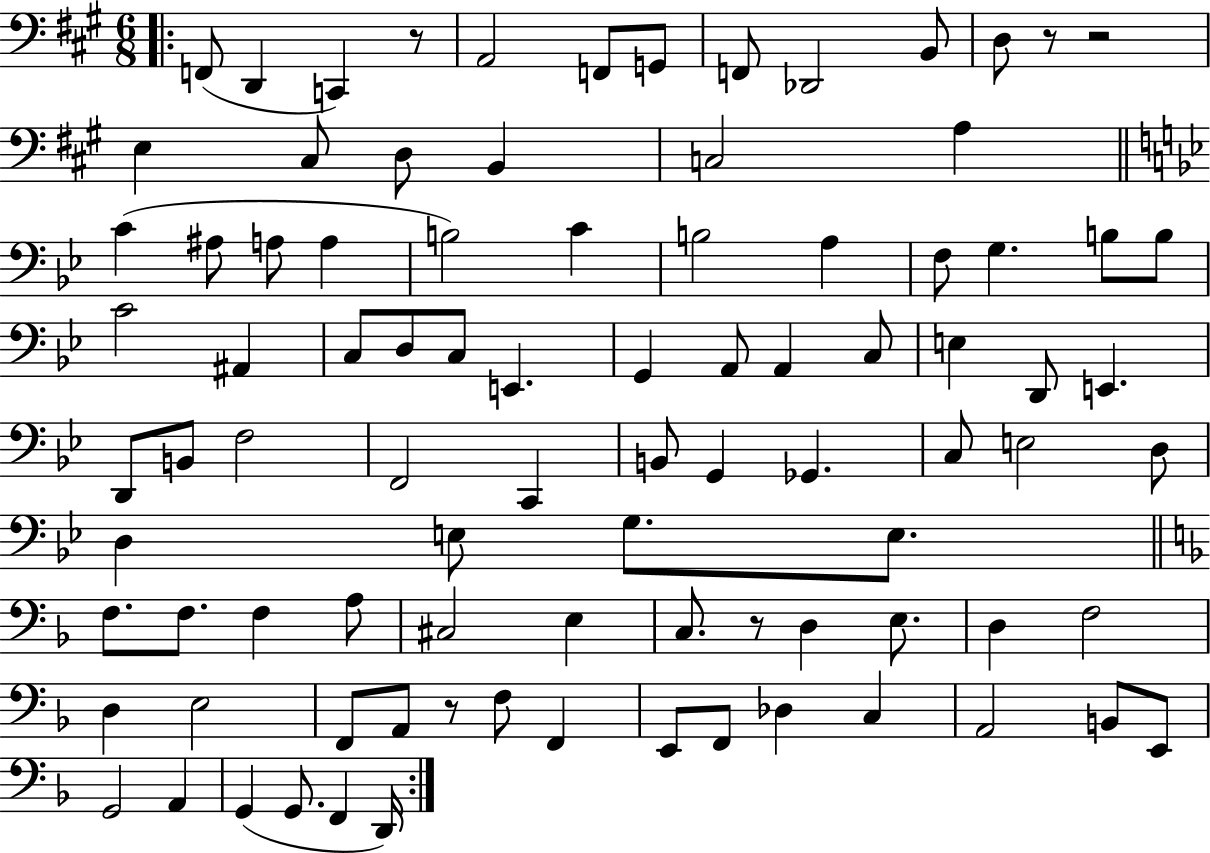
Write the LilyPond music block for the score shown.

{
  \clef bass
  \numericTimeSignature
  \time 6/8
  \key a \major
  \repeat volta 2 { \bar ".|:" f,8( d,4 c,4) r8 | a,2 f,8 g,8 | f,8 des,2 b,8 | d8 r8 r2 | \break e4 cis8 d8 b,4 | c2 a4 | \bar "||" \break \key bes \major c'4( ais8 a8 a4 | b2) c'4 | b2 a4 | f8 g4. b8 b8 | \break c'2 ais,4 | c8 d8 c8 e,4. | g,4 a,8 a,4 c8 | e4 d,8 e,4. | \break d,8 b,8 f2 | f,2 c,4 | b,8 g,4 ges,4. | c8 e2 d8 | \break d4 e8 g8. e8. | \bar "||" \break \key f \major f8. f8. f4 a8 | cis2 e4 | c8. r8 d4 e8. | d4 f2 | \break d4 e2 | f,8 a,8 r8 f8 f,4 | e,8 f,8 des4 c4 | a,2 b,8 e,8 | \break g,2 a,4 | g,4( g,8. f,4 d,16) | }
}